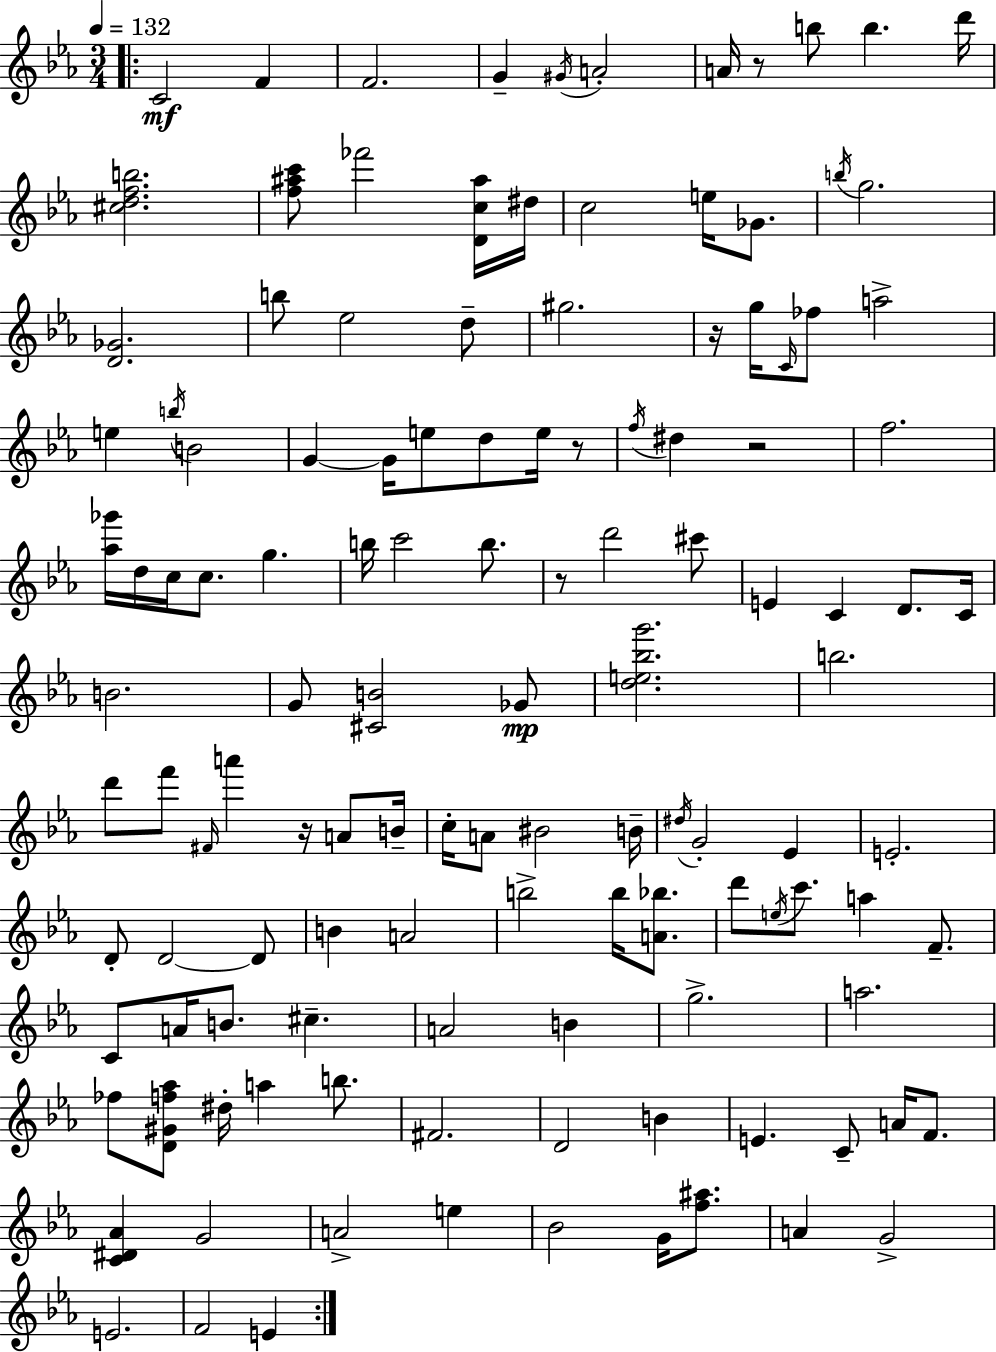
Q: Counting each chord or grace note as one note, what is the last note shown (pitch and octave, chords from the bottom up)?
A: E4